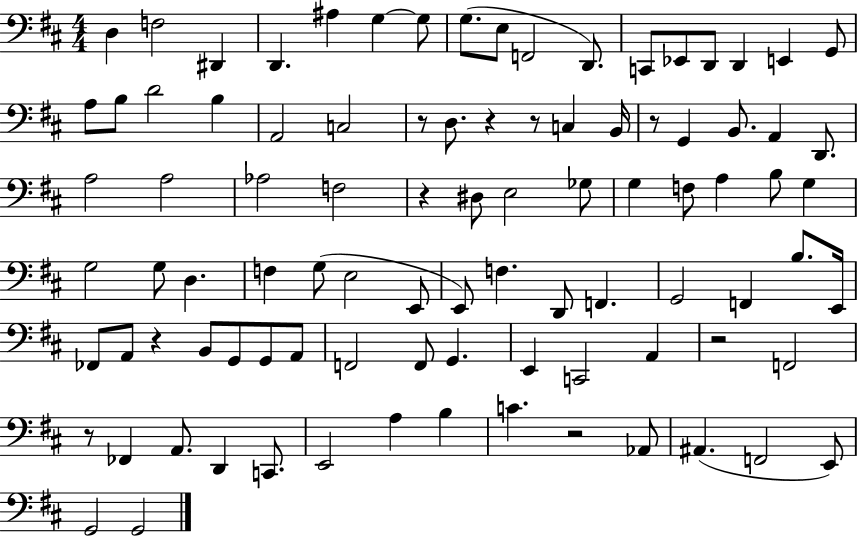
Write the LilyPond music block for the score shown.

{
  \clef bass
  \numericTimeSignature
  \time 4/4
  \key d \major
  d4 f2 dis,4 | d,4. ais4 g4~ g8 | g8.( e8 f,2 d,8.) | c,8 ees,8 d,8 d,4 e,4 g,8 | \break a8 b8 d'2 b4 | a,2 c2 | r8 d8. r4 r8 c4 b,16 | r8 g,4 b,8. a,4 d,8. | \break a2 a2 | aes2 f2 | r4 dis8 e2 ges8 | g4 f8 a4 b8 g4 | \break g2 g8 d4. | f4 g8( e2 e,8 | e,8) f4. d,8 f,4. | g,2 f,4 b8. e,16 | \break fes,8 a,8 r4 b,8 g,8 g,8 a,8 | f,2 f,8 g,4. | e,4 c,2 a,4 | r2 f,2 | \break r8 fes,4 a,8. d,4 c,8. | e,2 a4 b4 | c'4. r2 aes,8 | ais,4.( f,2 e,8) | \break g,2 g,2 | \bar "|."
}